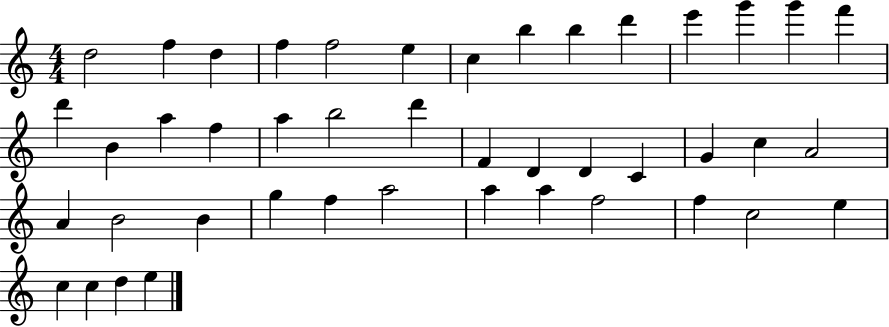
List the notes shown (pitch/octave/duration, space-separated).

D5/h F5/q D5/q F5/q F5/h E5/q C5/q B5/q B5/q D6/q E6/q G6/q G6/q F6/q D6/q B4/q A5/q F5/q A5/q B5/h D6/q F4/q D4/q D4/q C4/q G4/q C5/q A4/h A4/q B4/h B4/q G5/q F5/q A5/h A5/q A5/q F5/h F5/q C5/h E5/q C5/q C5/q D5/q E5/q